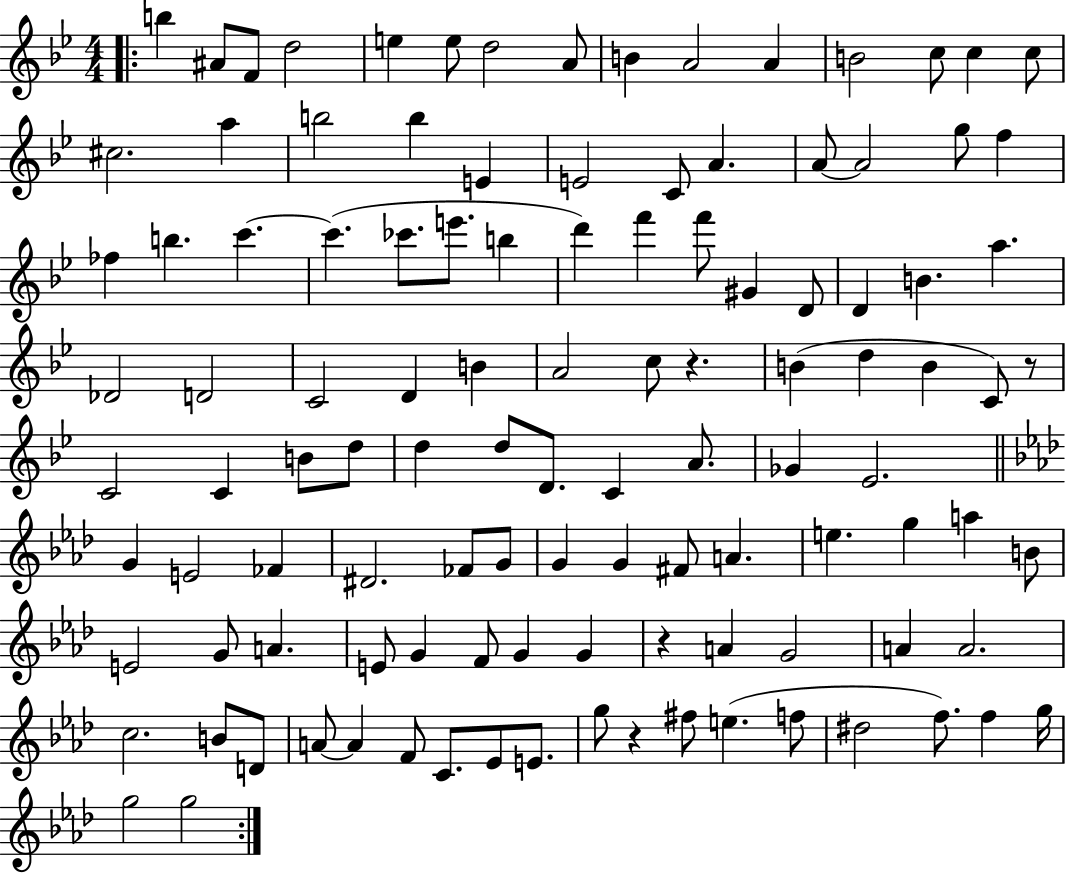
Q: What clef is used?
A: treble